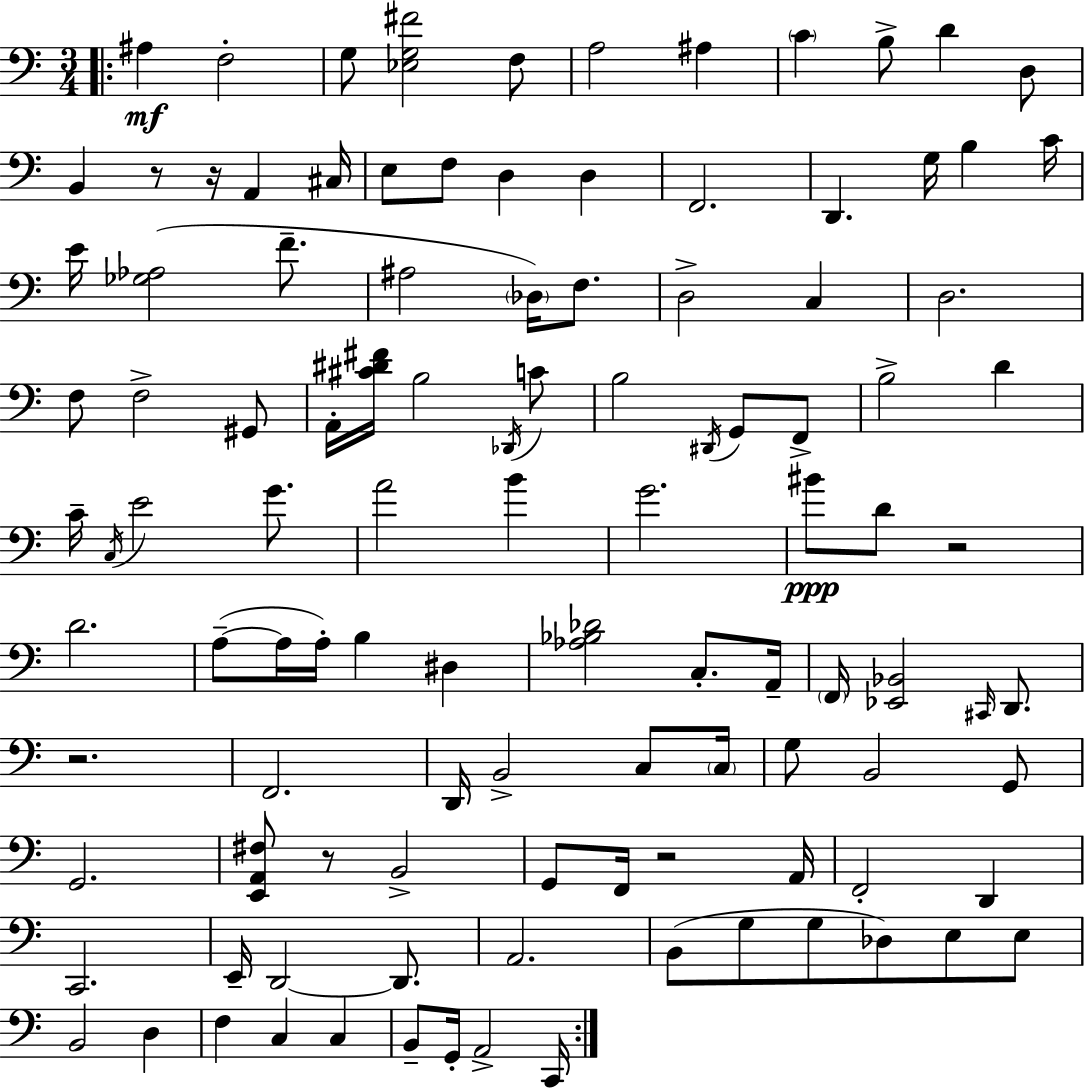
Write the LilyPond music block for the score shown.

{
  \clef bass
  \numericTimeSignature
  \time 3/4
  \key c \major
  \repeat volta 2 { \bar ".|:" ais4\mf f2-. | g8 <ees g fis'>2 f8 | a2 ais4 | \parenthesize c'4 b8-> d'4 d8 | \break b,4 r8 r16 a,4 cis16 | e8 f8 d4 d4 | f,2. | d,4. g16 b4 c'16 | \break e'16 <ges aes>2( f'8.-- | ais2 \parenthesize des16) f8. | d2-> c4 | d2. | \break f8 f2-> gis,8 | a,16-. <cis' dis' fis'>16 b2 \acciaccatura { des,16 } c'8 | b2 \acciaccatura { dis,16 } g,8 f,8-> | b2-> d'4 | \break c'16-- \acciaccatura { c16 } e'2 g'8. | a'2 b'4 | g'2. | bis'8\ppp d'8 r2 | \break d'2. | a8--~( a16 a16-.) b4 dis4 | <aes bes des'>2 c8.-. a,16-- | \parenthesize f,16 <ees, bes,>2 \grace { cis,16 } d,8. | \break r2. | f,2. | d,16 b,2-> c8 \parenthesize c16 | g8 b,2 g,8 | \break g,2. | <e, a, fis>8 r8 b,2-> | g,8 f,16 r2 a,16 | f,2-. d,4 | \break c,2. | e,16-- d,2~ d,8. | a,2. | b,8( g8 g8 des8) e8 e8 | \break b,2 d4 | f4 c4 c4 | b,8-- g,16-. a,2-> c,16 | }
}